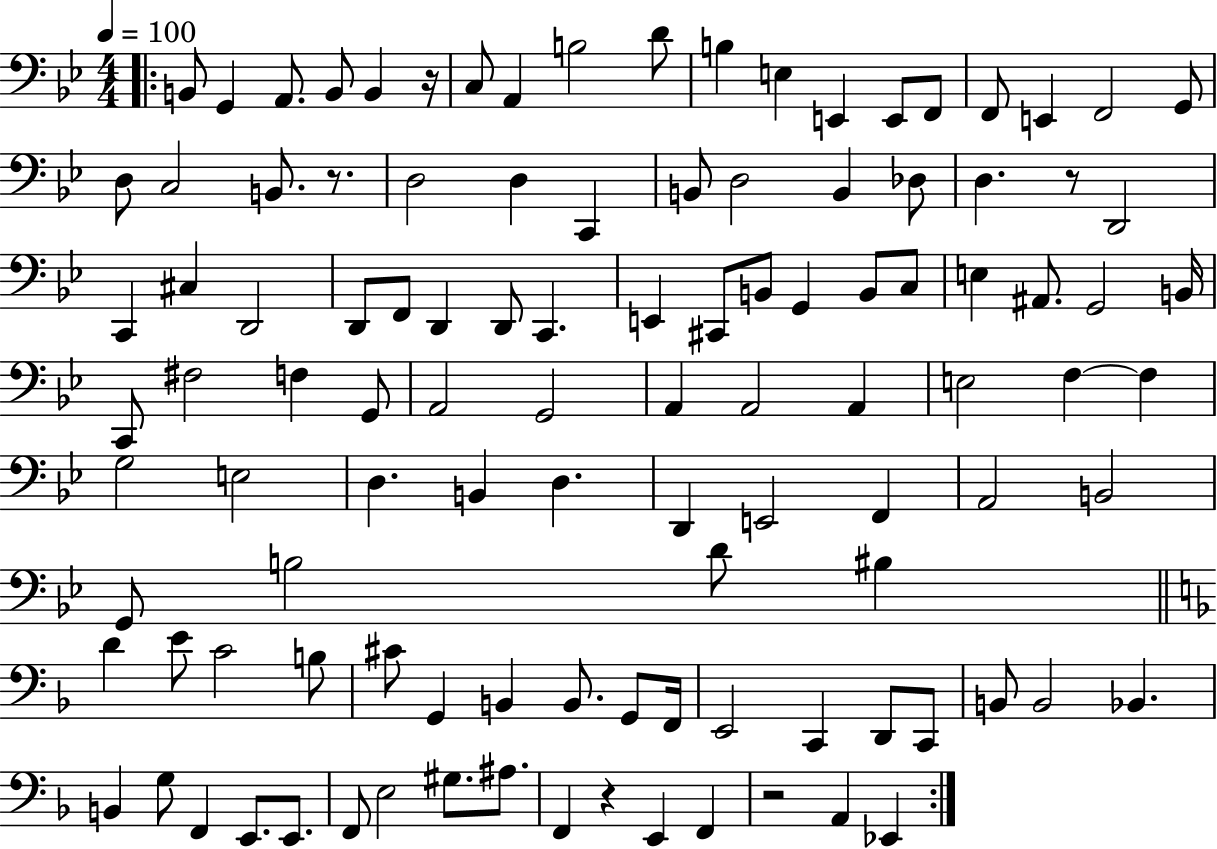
B2/e G2/q A2/e. B2/e B2/q R/s C3/e A2/q B3/h D4/e B3/q E3/q E2/q E2/e F2/e F2/e E2/q F2/h G2/e D3/e C3/h B2/e. R/e. D3/h D3/q C2/q B2/e D3/h B2/q Db3/e D3/q. R/e D2/h C2/q C#3/q D2/h D2/e F2/e D2/q D2/e C2/q. E2/q C#2/e B2/e G2/q B2/e C3/e E3/q A#2/e. G2/h B2/s C2/e F#3/h F3/q G2/e A2/h G2/h A2/q A2/h A2/q E3/h F3/q F3/q G3/h E3/h D3/q. B2/q D3/q. D2/q E2/h F2/q A2/h B2/h G2/e B3/h D4/e B#3/q D4/q E4/e C4/h B3/e C#4/e G2/q B2/q B2/e. G2/e F2/s E2/h C2/q D2/e C2/e B2/e B2/h Bb2/q. B2/q G3/e F2/q E2/e. E2/e. F2/e E3/h G#3/e. A#3/e. F2/q R/q E2/q F2/q R/h A2/q Eb2/q